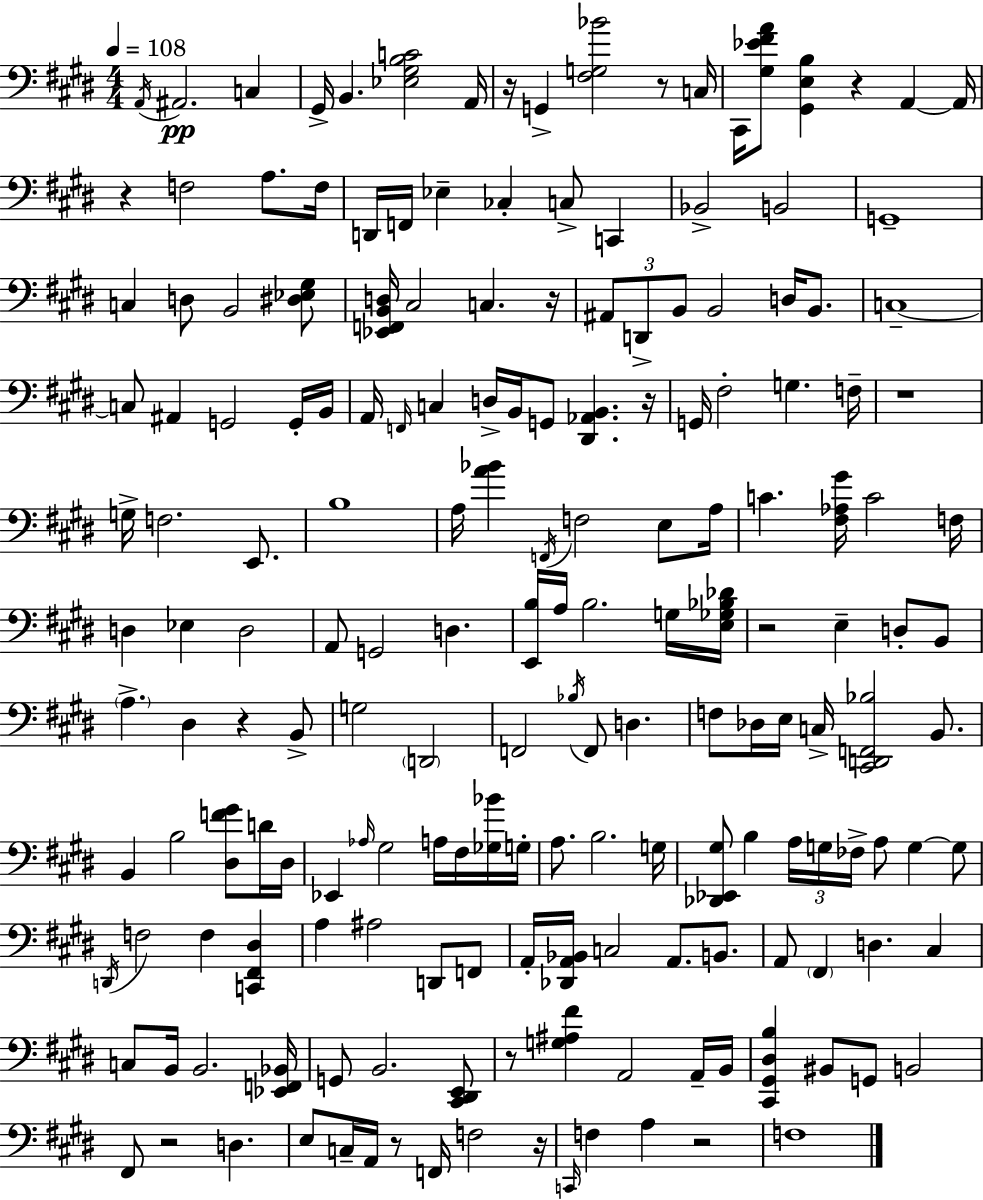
{A2/s} A#2/h. C3/q G#2/s B2/q. [Eb3,G#3,B3,C4]/h A2/s R/s G2/q [F#3,G3,Bb4]/h R/e C3/s C#2/s [G#3,Eb4,F#4,A4]/e [G#2,E3,B3]/q R/q A2/q A2/s R/q F3/h A3/e. F3/s D2/s F2/s Eb3/q Cb3/q C3/e C2/q Bb2/h B2/h G2/w C3/q D3/e B2/h [D#3,Eb3,G#3]/e [Eb2,F2,B2,D3]/s C#3/h C3/q. R/s 3(A#2/e D2/e B2/e) B2/h D3/s B2/e. C3/w C3/e A#2/q G2/h G2/s B2/s A2/s {F2/s} C3/q D3/s B2/s G2/e [D#2,Ab2,B2]/q. R/s G2/s F#3/h G3/q. F3/s R/w G3/s F3/h. E2/e. B3/w A3/s [A4,Bb4]/q {F2/s} F3/h E3/e A3/s C4/q. [F#3,Ab3,G#4]/s C4/h F3/s D3/q Eb3/q D3/h A2/e G2/h D3/q. [E2,B3]/s A3/s B3/h. G3/s [E3,Gb3,Bb3,Db4]/s R/h E3/q D3/e B2/e A3/q. D#3/q R/q B2/e G3/h D2/h F2/h {Bb3/s} F2/e D3/q. F3/e Db3/s E3/s C3/s [C#2,D2,F2,Bb3]/h B2/e. B2/q B3/h [D#3,F4,G#4]/e D4/s D#3/s Eb2/q {Ab3/s} G#3/h A3/s F#3/s [Gb3,Bb4]/s G3/s A3/e. B3/h. G3/s [Db2,Eb2,G#3]/e B3/q 3(A3/s G3/s Fb3/s) A3/e G3/q G3/e {D2/s} F3/h F3/q [C2,F#2,D#3]/q A3/q A#3/h D2/e F2/e A2/s [Db2,A2,Bb2]/s C3/h A2/e. B2/e. A2/e F#2/q D3/q. C#3/q C3/e B2/s B2/h. [Eb2,F2,Bb2]/s G2/e B2/h. [C#2,D#2,E2]/e R/e [G3,A#3,F#4]/q A2/h A2/s B2/s [C#2,G#2,D#3,B3]/q B#2/e G2/e B2/h F#2/e R/h D3/q. E3/e C3/s A2/s R/e F2/s F3/h R/s {C2/s} F3/q A3/q R/h F3/w